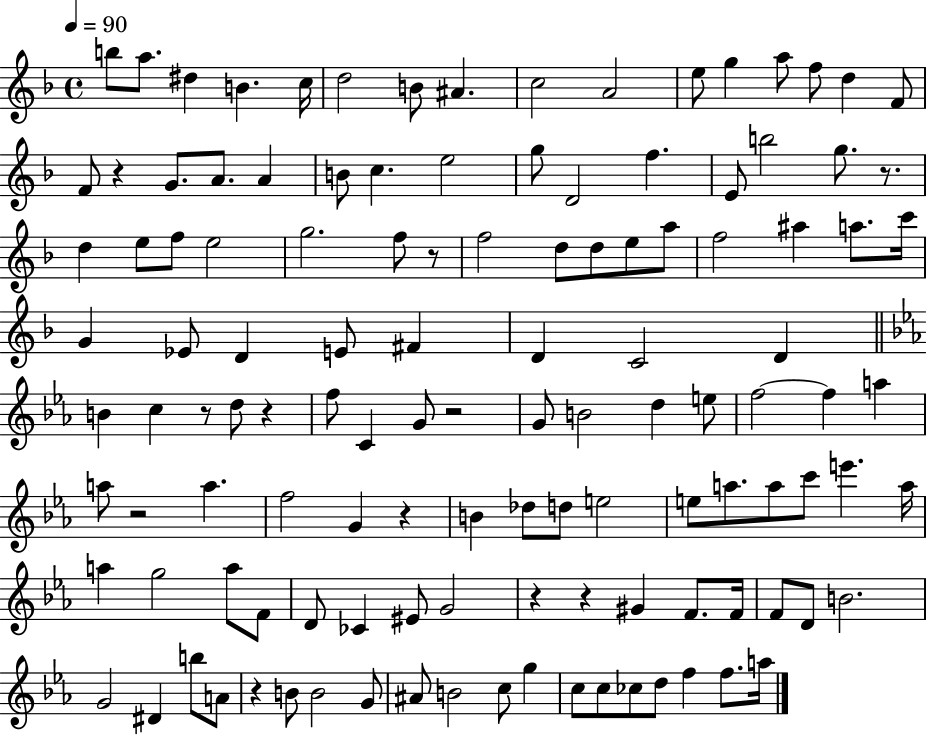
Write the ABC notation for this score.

X:1
T:
M:C
L:1/8
Q:1/4=90
K:F
=b a3/2 ^d2 =B3 c/2 | d4 =B ^A3 | c4 A4 | e g2 a f d2 F |
F z2 G3/2 A3/2 A2 | =B c3 e4 | g D4 f3 | E =b4 g3/2 z3/2 |
d2 e f e4 | g6 f z | f4 d d e a | f4 ^a2 =a3/2 c'/2 |
G2 _E D2 =E ^F2 | D2 C4 D2 ||
K:Eb
=B2 c2 z d z2 | f C2 G z4 | G =B4 d2 =e | f4- f2 =a2 |
=a z4 =a3 | f4 G2 z2 | =B2 _d =d =e4 | =e =a3/2 =a c' =e'3 =a/2 |
=a2 g4 =a F | D _C2 ^E G4 | z2 z2 ^G2 F3/2 F/2 | F D =B6 |
G4 ^D2 =b =A | z2 =B =B4 G | ^A =B4 c g2 | c c _c d f2 f3/2 =a/2 |]